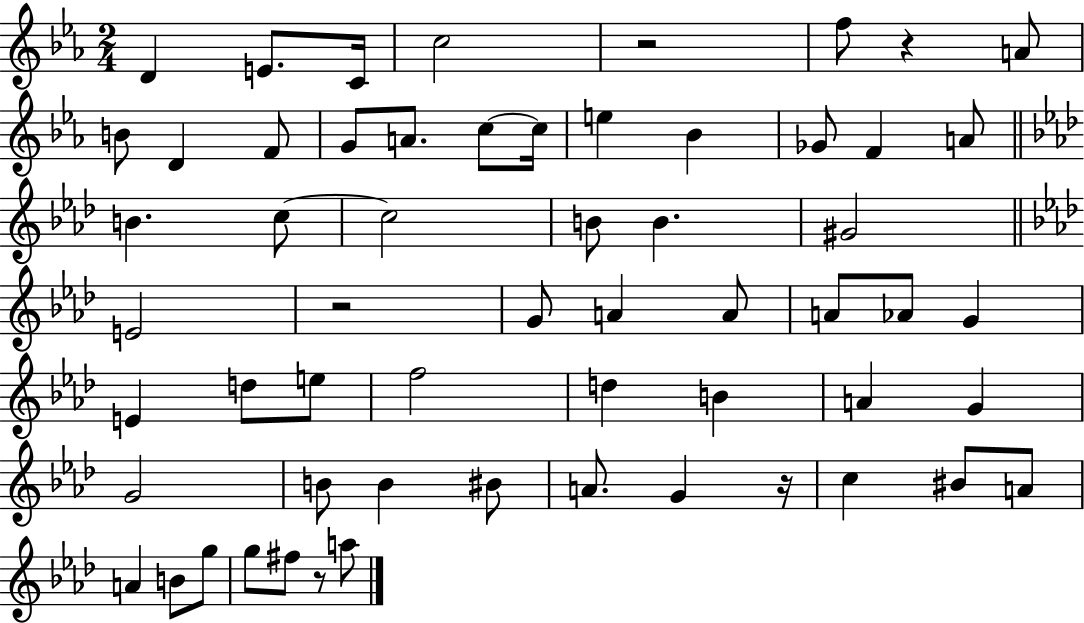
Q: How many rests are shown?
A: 5